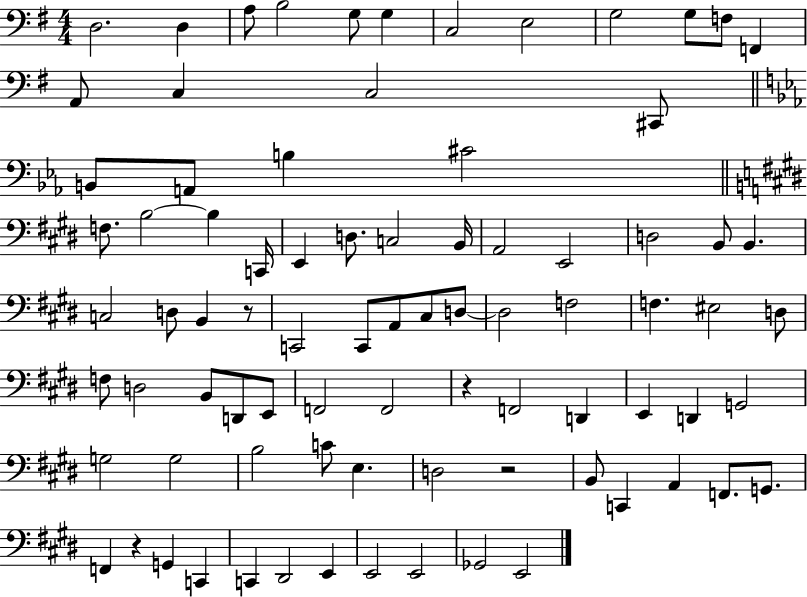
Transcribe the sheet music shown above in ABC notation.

X:1
T:
M:4/4
L:1/8
K:G clef=bass
D,6 D,2 | A, B,4 G, G,2 | C,4 E,4 | G,4 G, =F, =F,,2 |
A,, C,2 C,4 ^C,, ||
K:Cm clef=bass
=B,, =A,, =B,2 ^C4 ||
K:E clef=bass
=F,3/2 B,4- B,2 =C,,/2 | E,,2 =D,3/2 =C,4 B,,/2 | A,,4 E,,4 | =D,4 B,, B,,3 |
=C,4 =D, B,,2 z | =C,,4 =C,, A,, ^C, =D,- | =D,4 =F,4 | =F,3 ^E,4 =D, |
=F, =D,4 B,, =D,, E,, | =F,,4 =F,,4 | z2 =F,,4 =D,,2 | E,,2 =D,,2 =G,,4 |
=G,4 =G,4 | B,4 =C E,3 | =D,4 z4 | B,, =C,,2 A,,2 =F,,3/2 =G,,3/2 |
=F,,2 z2 =G,,2 =C,,2 | =C,,2 D,,4 E,,2 | E,,4 E,,4 | _G,,4 E,,4 |]